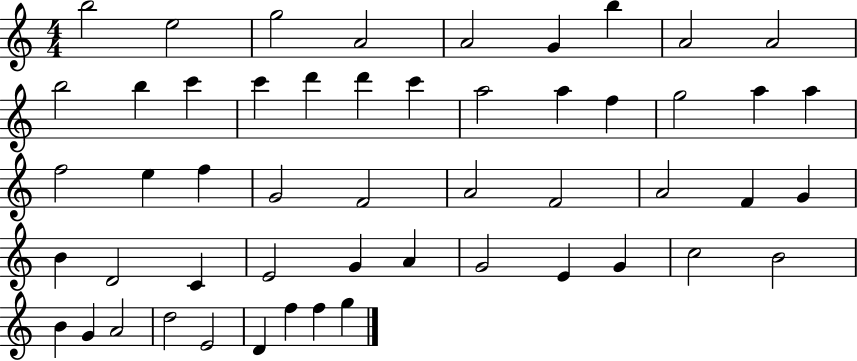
{
  \clef treble
  \numericTimeSignature
  \time 4/4
  \key c \major
  b''2 e''2 | g''2 a'2 | a'2 g'4 b''4 | a'2 a'2 | \break b''2 b''4 c'''4 | c'''4 d'''4 d'''4 c'''4 | a''2 a''4 f''4 | g''2 a''4 a''4 | \break f''2 e''4 f''4 | g'2 f'2 | a'2 f'2 | a'2 f'4 g'4 | \break b'4 d'2 c'4 | e'2 g'4 a'4 | g'2 e'4 g'4 | c''2 b'2 | \break b'4 g'4 a'2 | d''2 e'2 | d'4 f''4 f''4 g''4 | \bar "|."
}